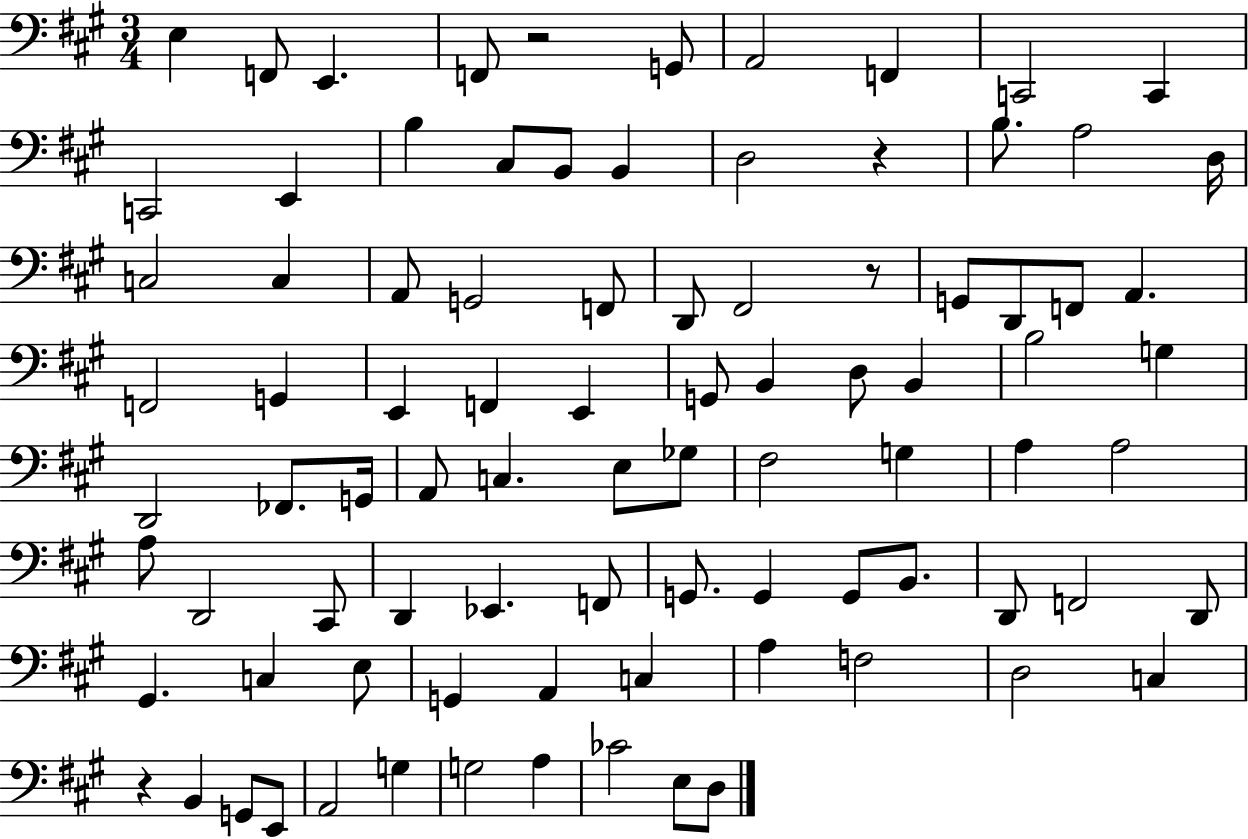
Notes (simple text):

E3/q F2/e E2/q. F2/e R/h G2/e A2/h F2/q C2/h C2/q C2/h E2/q B3/q C#3/e B2/e B2/q D3/h R/q B3/e. A3/h D3/s C3/h C3/q A2/e G2/h F2/e D2/e F#2/h R/e G2/e D2/e F2/e A2/q. F2/h G2/q E2/q F2/q E2/q G2/e B2/q D3/e B2/q B3/h G3/q D2/h Fb2/e. G2/s A2/e C3/q. E3/e Gb3/e F#3/h G3/q A3/q A3/h A3/e D2/h C#2/e D2/q Eb2/q. F2/e G2/e. G2/q G2/e B2/e. D2/e F2/h D2/e G#2/q. C3/q E3/e G2/q A2/q C3/q A3/q F3/h D3/h C3/q R/q B2/q G2/e E2/e A2/h G3/q G3/h A3/q Cb4/h E3/e D3/e